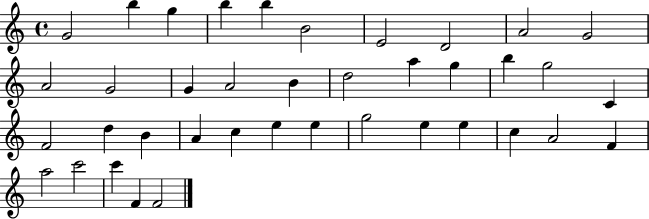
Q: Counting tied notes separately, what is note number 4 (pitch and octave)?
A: B5